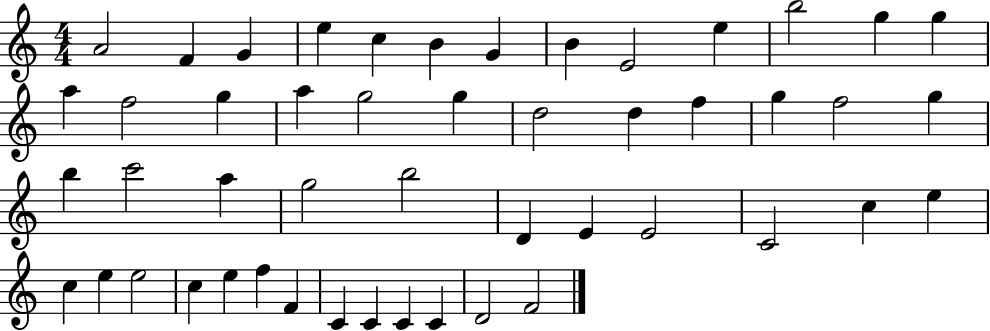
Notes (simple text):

A4/h F4/q G4/q E5/q C5/q B4/q G4/q B4/q E4/h E5/q B5/h G5/q G5/q A5/q F5/h G5/q A5/q G5/h G5/q D5/h D5/q F5/q G5/q F5/h G5/q B5/q C6/h A5/q G5/h B5/h D4/q E4/q E4/h C4/h C5/q E5/q C5/q E5/q E5/h C5/q E5/q F5/q F4/q C4/q C4/q C4/q C4/q D4/h F4/h